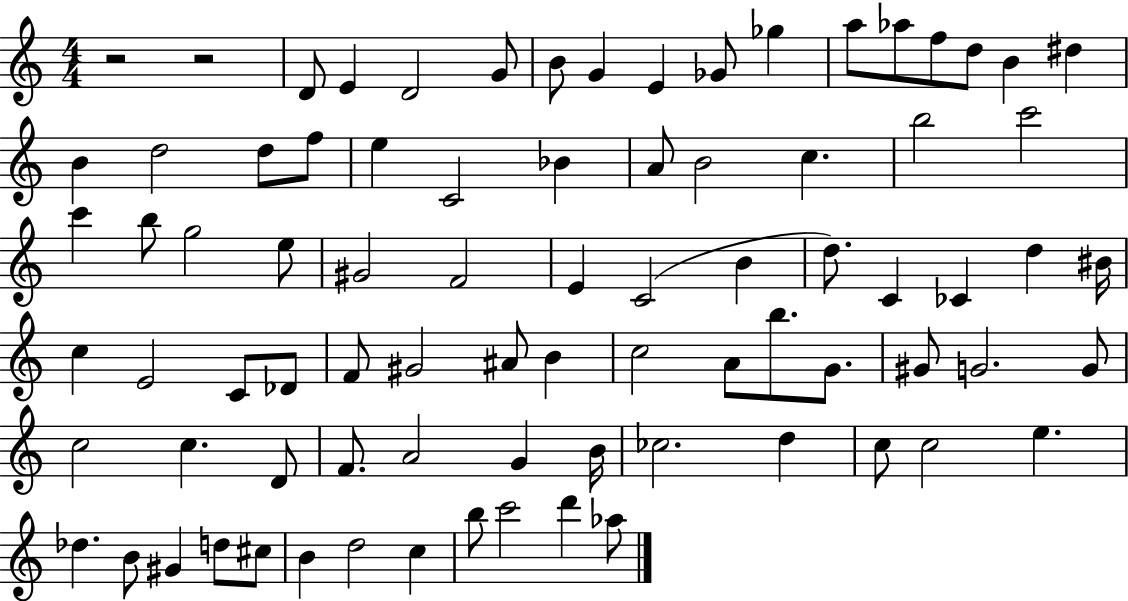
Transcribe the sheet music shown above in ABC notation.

X:1
T:
M:4/4
L:1/8
K:C
z4 z4 | D E2 D4 G | B G2 E2 _G _g2 | a _a f d B2 ^d2 |
B2 d4 d f | e2 C4 _B2 | A B4 c3 | b4 c'4 |
c'2 b g4 e | ^G4 F4 | E2 (C4 B2 | d3/2) C2 _C2 d2 ^B/2 |
c2 E4 C _D | F ^G4 ^A B2 | c4 A b3/2 G3/2 | ^G =G6 =G |
c4 c3 D | F3/2 A4 G2 B/2 | _c6 d2 | c c4 e3 |
_d3 B ^G2 =d ^c | B2 d4 c2 | b c'4 d'2 _a |]